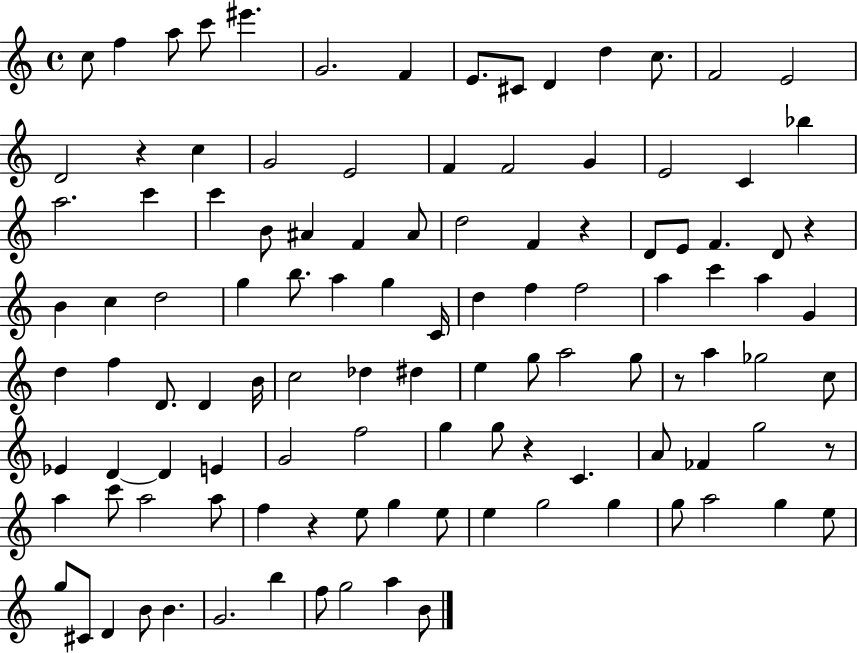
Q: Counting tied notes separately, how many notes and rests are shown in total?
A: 112